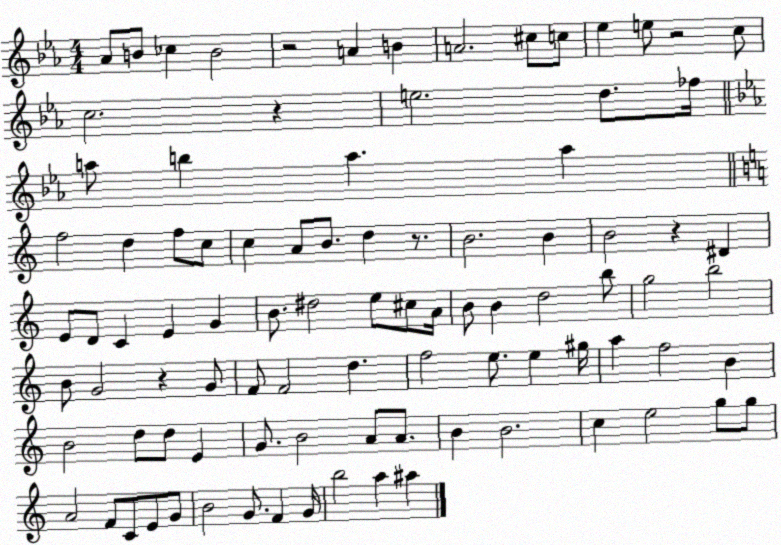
X:1
T:
M:4/4
L:1/8
K:Eb
A =B _c2 =B4 | z4 =A2 =B2 | =A6 ^c =c | e2 =e z4 c |
c6 z2 | =e6 d3/2 _f/2 ||
K:Eb
=a =b2 =a3 =a2 ||
K:Am
f4 d2 f c | c2 A B3/2 d2 z3/2 | B6 B2 | B4 z2 ^D2 |
E D C2 E2 G2 | B3/2 ^d4 e ^c A/2 | B B2 d4 b | g4 b4 |
B G4 z2 G | F F4 d3 | f4 e3/2 e2 ^g/2 | a2 f4 B2 |
B4 d d E2 | G3/2 B4 A A3/2 | B2 B6 | c2 e4 g g |
A4 F C E G | B4 G3/2 F2 G/2 | b4 a2 ^a2 |]